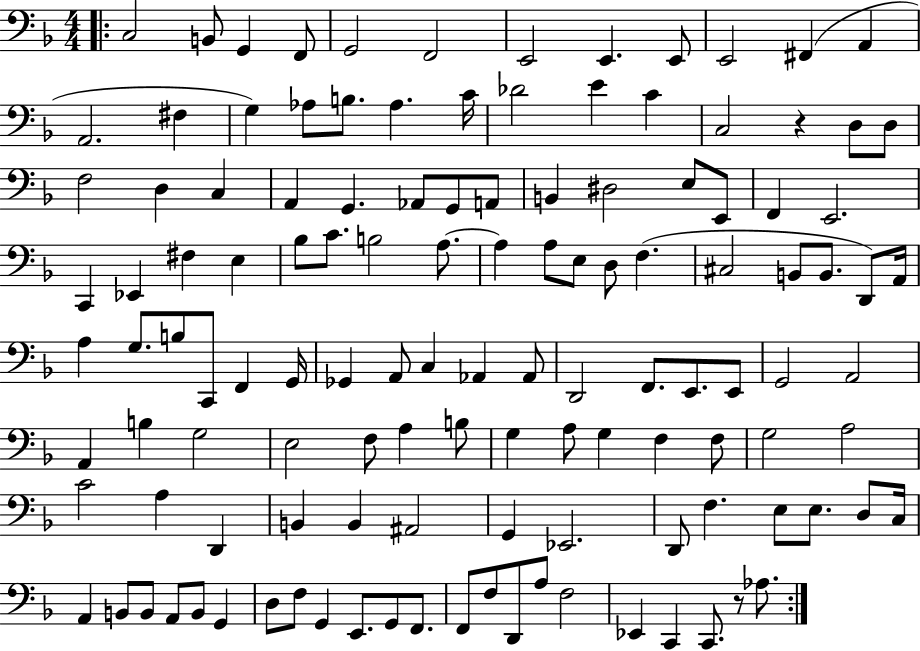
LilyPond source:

{
  \clef bass
  \numericTimeSignature
  \time 4/4
  \key f \major
  \repeat volta 2 { \bar ".|:" c2 b,8 g,4 f,8 | g,2 f,2 | e,2 e,4. e,8 | e,2 fis,4( a,4 | \break a,2. fis4 | g4) aes8 b8. aes4. c'16 | des'2 e'4 c'4 | c2 r4 d8 d8 | \break f2 d4 c4 | a,4 g,4. aes,8 g,8 a,8 | b,4 dis2 e8 e,8 | f,4 e,2. | \break c,4 ees,4 fis4 e4 | bes8 c'8. b2 a8.~ | a4 a8 e8 d8 f4.( | cis2 b,8 b,8. d,8) a,16 | \break a4 g8. b8 c,8 f,4 g,16 | ges,4 a,8 c4 aes,4 aes,8 | d,2 f,8. e,8. e,8 | g,2 a,2 | \break a,4 b4 g2 | e2 f8 a4 b8 | g4 a8 g4 f4 f8 | g2 a2 | \break c'2 a4 d,4 | b,4 b,4 ais,2 | g,4 ees,2. | d,8 f4. e8 e8. d8 c16 | \break a,4 b,8 b,8 a,8 b,8 g,4 | d8 f8 g,4 e,8. g,8 f,8. | f,8 f8 d,8 a8 f2 | ees,4 c,4 c,8. r8 aes8. | \break }
}